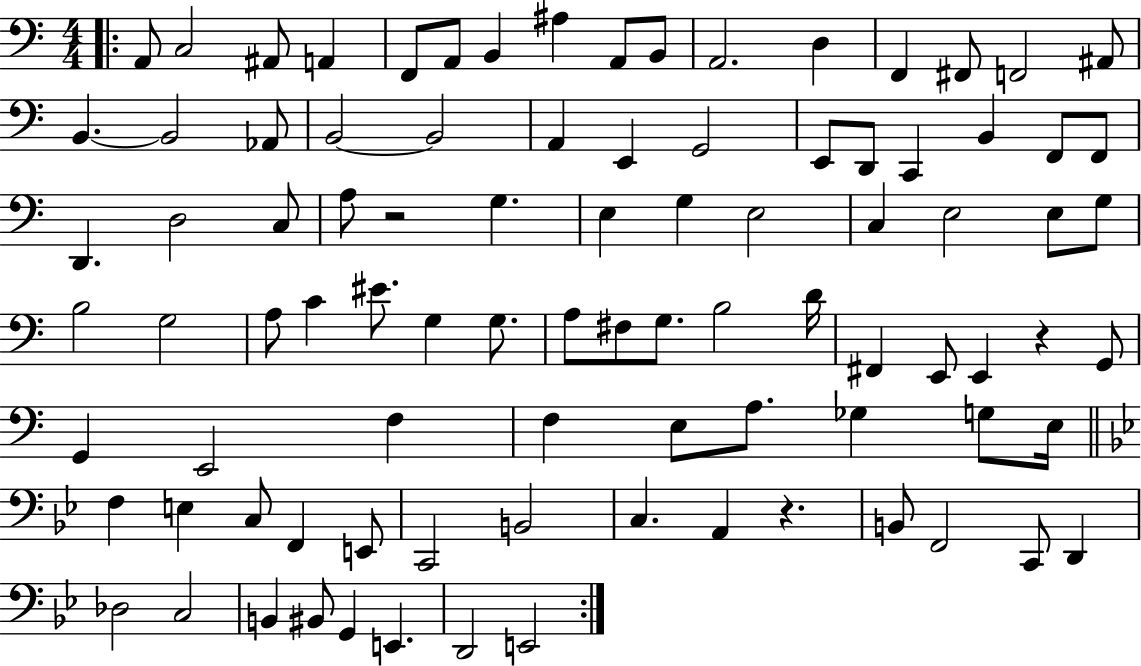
A2/e C3/h A#2/e A2/q F2/e A2/e B2/q A#3/q A2/e B2/e A2/h. D3/q F2/q F#2/e F2/h A#2/e B2/q. B2/h Ab2/e B2/h B2/h A2/q E2/q G2/h E2/e D2/e C2/q B2/q F2/e F2/e D2/q. D3/h C3/e A3/e R/h G3/q. E3/q G3/q E3/h C3/q E3/h E3/e G3/e B3/h G3/h A3/e C4/q E#4/e. G3/q G3/e. A3/e F#3/e G3/e. B3/h D4/s F#2/q E2/e E2/q R/q G2/e G2/q E2/h F3/q F3/q E3/e A3/e. Gb3/q G3/e E3/s F3/q E3/q C3/e F2/q E2/e C2/h B2/h C3/q. A2/q R/q. B2/e F2/h C2/e D2/q Db3/h C3/h B2/q B#2/e G2/q E2/q. D2/h E2/h